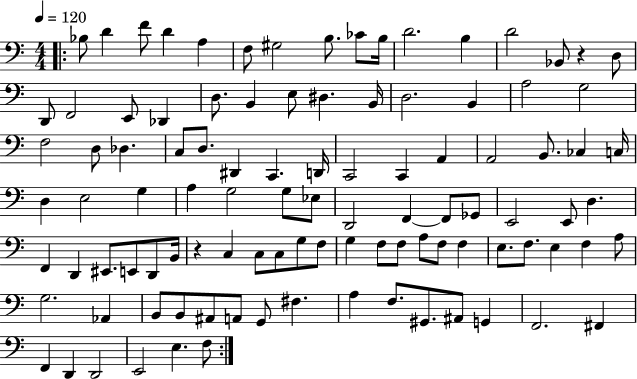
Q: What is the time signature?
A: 4/4